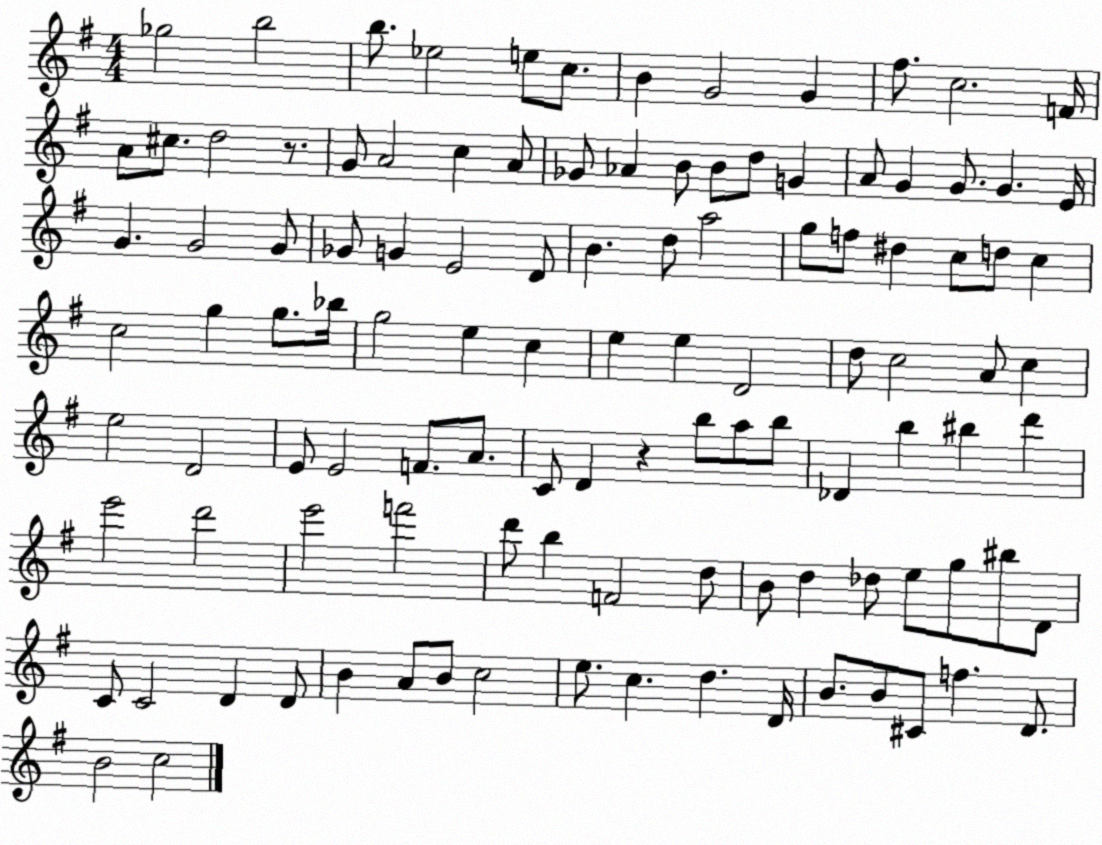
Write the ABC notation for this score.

X:1
T:
M:4/4
L:1/8
K:G
_g4 b4 | b3/2 _e4 =e c3/2 | B2 G4 G2 | f3/2 c6 =F/2 |
A ^c3/2 d4 z3/2 | G A4 c2 A | _G _A2 B B d =G2 | A G2 G3/2 G3 E/2 |
G3 G4 G | _G =G2 E4 D | B3 d a4 | g =f ^d2 c =d c2 |
c4 g2 g3/2 _b/2 | g4 e2 c2 | e2 e2 D4 | d c4 A c2 |
e4 D4 | E E4 =F3/2 A3/2 | C D2 z2 b a b | _D2 b2 ^b2 =d'2 |
e'4 d'4 | e'4 =f'4 | d' b2 =F4 d | B d2 _d e g ^b =D |
C C4 D2 D | B2 A B c4 | e3/2 c3 d3 D/2 | B3/2 B ^C =f3 D3/2 |
B4 c4 |]